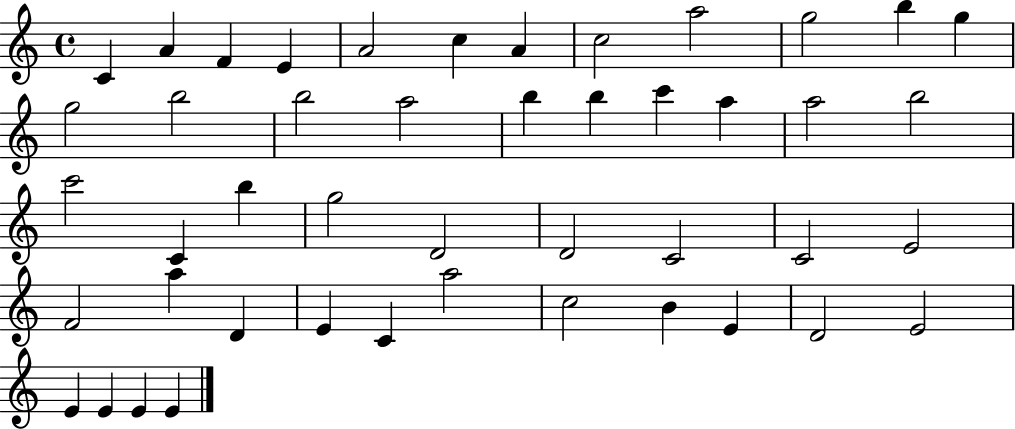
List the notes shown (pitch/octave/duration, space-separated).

C4/q A4/q F4/q E4/q A4/h C5/q A4/q C5/h A5/h G5/h B5/q G5/q G5/h B5/h B5/h A5/h B5/q B5/q C6/q A5/q A5/h B5/h C6/h C4/q B5/q G5/h D4/h D4/h C4/h C4/h E4/h F4/h A5/q D4/q E4/q C4/q A5/h C5/h B4/q E4/q D4/h E4/h E4/q E4/q E4/q E4/q